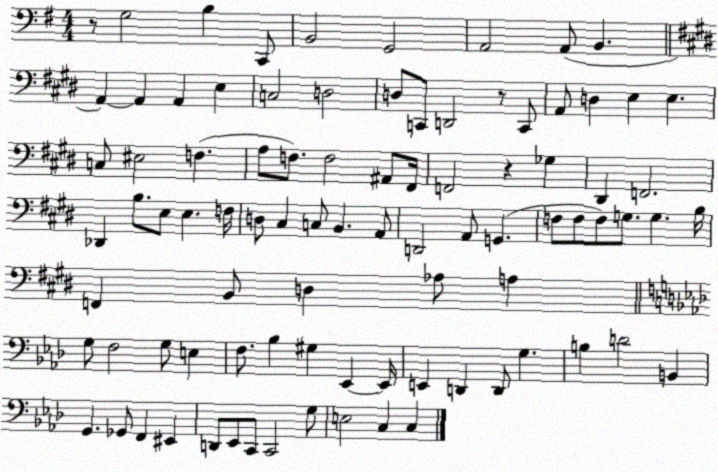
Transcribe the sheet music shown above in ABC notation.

X:1
T:
M:4/4
L:1/8
K:G clef=bass
z G,4 B,2 C,, | B,,4 G,,4 | A,,4 (A,, B,,3 ||
K:E clef=bass
A,,2-) A,,2 A,,2 E,2 | =C,4 =D,4 | =D, =C,, =D,,4 z =C,, | A,, =D,2 E,2 E,3 |
=C, ^E,4 (=F,3 | A, =F,3/2) =F,4 ^A,, ^F,,/2 | =F,,4 z2 _G,2 | D,,2 =F,,6 |
_D,,2 B,3/2 E, E,3 =F,/2 | =D, C,2 =C, B,,3 A,, | =D,,4 A,, (=G,,3 | =F, =F, =F,) =G,3/2 =G,3 B,/2 |
=F,,2 B,, =D,2 _A, =A,2 ||
K:Fm clef=bass
G, F,4 G, =E,2 | F,3/2 B,2 ^G,2 E,,2- E,,/2 | =E,,2 =D,,2 =D,, G,3 | =B,2 =D4 =B,,2 |
G,,3 _G,, F,,2 ^E,,2 | =D,, E,, C,, C,,4 G, | =E,4 C,2 C,2 |]